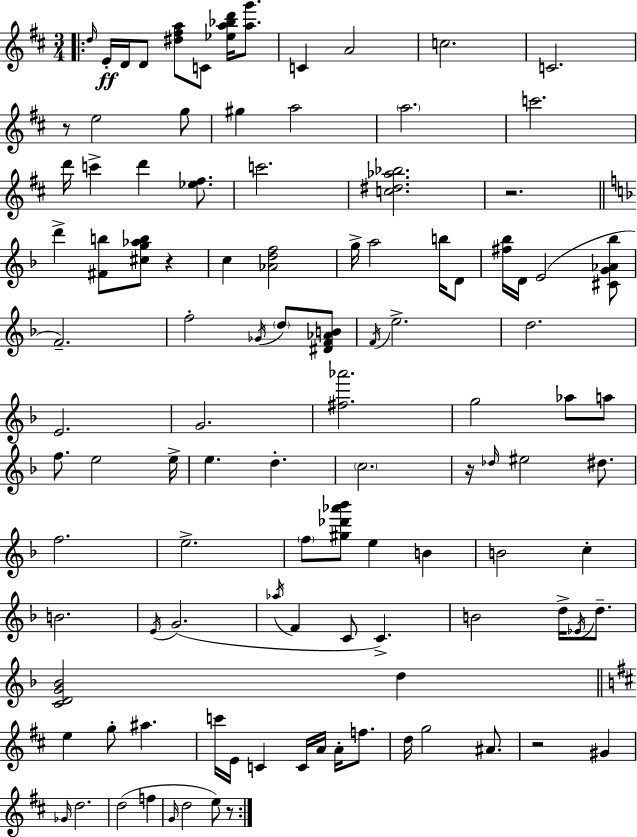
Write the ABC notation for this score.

X:1
T:
M:3/4
L:1/8
K:D
|: {d/2} !ff!.E/2 D/2 D [^dfa] =C [_ea_b=d']/2 [ag']3/2 | =C2 A4 | =c6 | =C6 |
z e4 g | ^g2 a4 | a6 | =c'6 |
d'/2 !accent!=c'2 d'2 [_ef]3/2 | =c'6 | [=c^d_a_b]6 | z6 ||
K:Dm
!accent!d'2 [^F=b] [^cg_a=b] z2 | c2 [_Adf]4 | !accent!g/2 a4 =b/2 D | [^fb]/2 D/2 (E4 [^CG_Ab] |
!tenuto!F6) | .f4 {/_G/2} d [^DF_A=B] | {/F/2} !accent!e6 | d6 |
E6 | G6 | [^f_a']6 | g4 _a =a |
f3/2 e4 !accent!e/2 | e3 .d3 | c6 | z/2 {_d/2} ^e4 ^d3/2 |
f6 | !accent!e6 | f [^g_d'_a'b'] e2 =B2 | =B4 .c2 |
=B6 | {/E/2} (G6 | {/_a/2} F2 C !accent!C3) | =B4 !accent!d/2 {/_E/2} !tenuto!d3/2 |
[CDGB]4 d2 ||
K:D
e2 .g ^a3 | =c'/2 E/2 =C2 =C/2 A/2 .A/2 =f3/2 | d/2 g4 ^A3/2 | z4 ^G2 |
{_G/2} d6 | (d4 =f2 | {G/2} d4 e) z :|